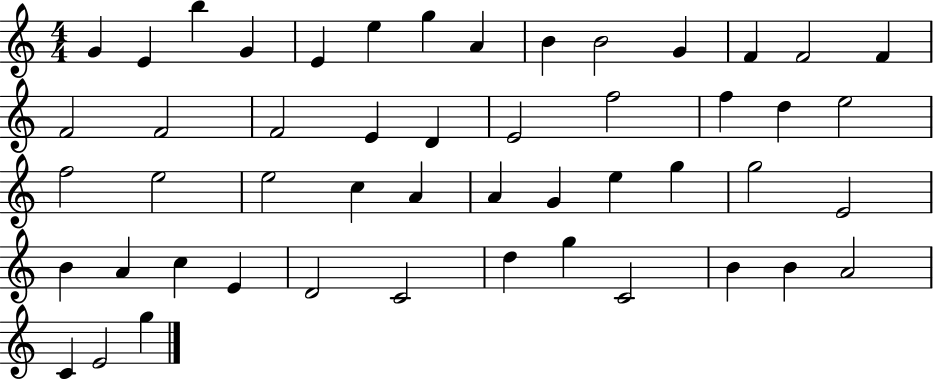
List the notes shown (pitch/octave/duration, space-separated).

G4/q E4/q B5/q G4/q E4/q E5/q G5/q A4/q B4/q B4/h G4/q F4/q F4/h F4/q F4/h F4/h F4/h E4/q D4/q E4/h F5/h F5/q D5/q E5/h F5/h E5/h E5/h C5/q A4/q A4/q G4/q E5/q G5/q G5/h E4/h B4/q A4/q C5/q E4/q D4/h C4/h D5/q G5/q C4/h B4/q B4/q A4/h C4/q E4/h G5/q